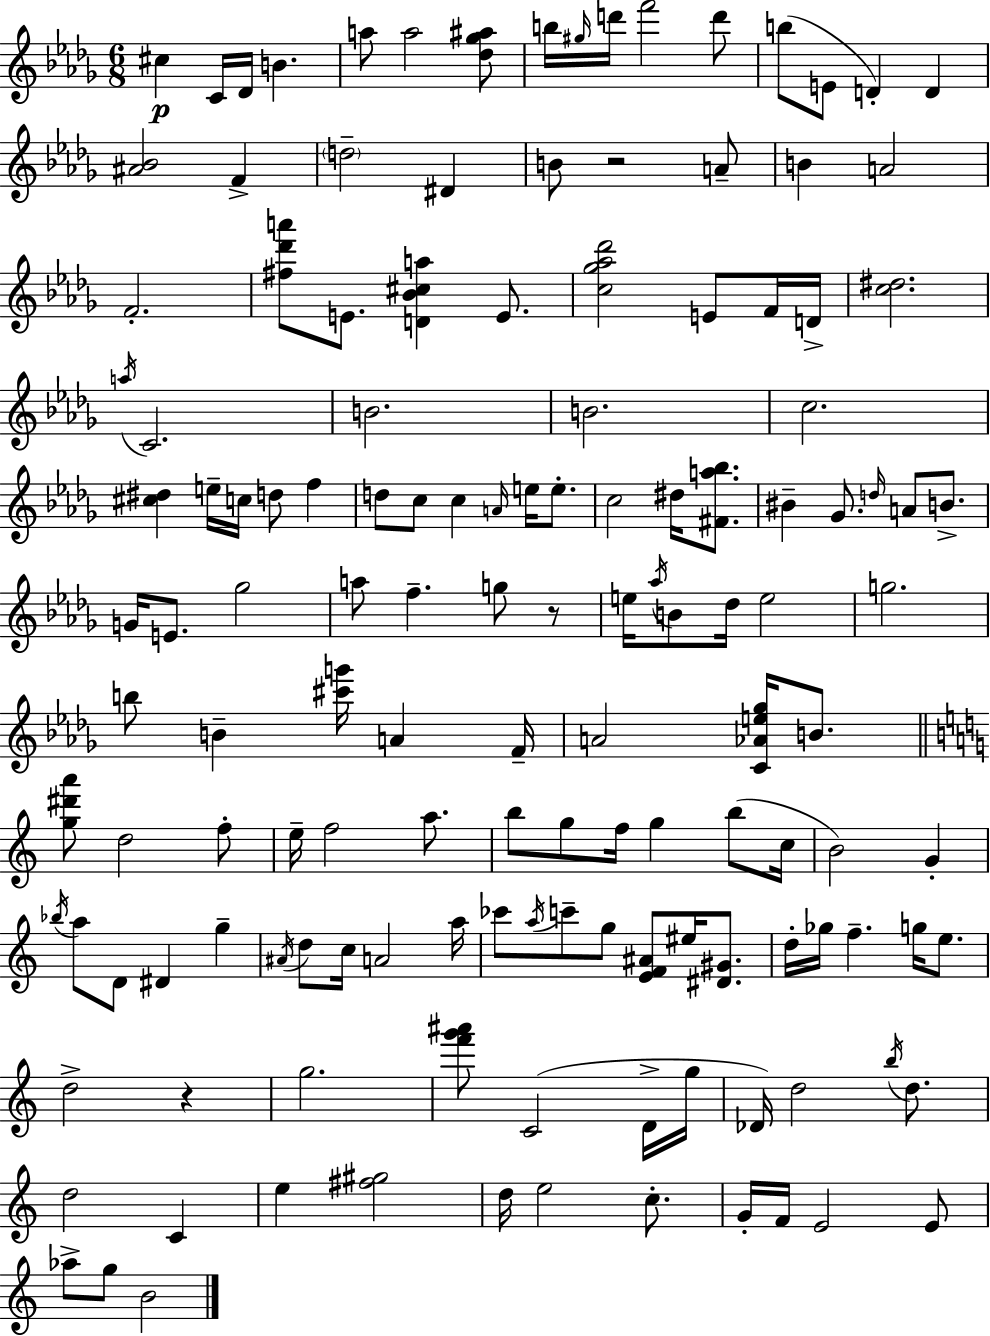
{
  \clef treble
  \numericTimeSignature
  \time 6/8
  \key bes \minor
  cis''4\p c'16 des'16 b'4. | a''8 a''2 <des'' ges'' ais''>8 | b''16 \grace { gis''16 } d'''16 f'''2 d'''8 | b''8( e'8 d'4-.) d'4 | \break <ais' bes'>2 f'4-> | \parenthesize d''2-- dis'4 | b'8 r2 a'8-- | b'4 a'2 | \break f'2.-. | <fis'' des''' a'''>8 e'8. <d' bes' cis'' a''>4 e'8. | <c'' ges'' aes'' des'''>2 e'8 f'16 d'16-> | <c'' dis''>2. | \break \acciaccatura { a''16 } c'2. | b'2. | b'2. | c''2. | \break <cis'' dis''>4 e''16-- c''16 d''8 f''4 | d''8 c''8 c''4 \grace { a'16 } e''16 e''8.-. | c''2 dis''16 <fis' a'' bes''>8. | bis'4-- ges'8. \grace { d''16 } a'8 b'8.-> | \break g'16 e'8. ges''2 | a''8 f''4.-- g''8 r8 | e''16 \acciaccatura { aes''16 } b'8 des''16 e''2 | g''2. | \break b''8 b'4-- <cis''' g'''>16 a'4 f'16-- | a'2 <c' aes' e'' ges''>16 b'8. | \bar "||" \break \key c \major <g'' dis''' a'''>8 d''2 f''8-. | e''16-- f''2 a''8. | b''8 g''8 f''16 g''4 b''8( c''16 | b'2) g'4-. | \break \acciaccatura { bes''16 } a''8 d'8 dis'4 g''4-- | \acciaccatura { ais'16 } d''8 c''16 a'2 a''16 | ces'''8 \acciaccatura { a''16 } c'''8-- g''8 <e' f' ais'>8 eis''16 <dis' gis'>8. | d''16-. ges''16 f''4.-- g''16 e''8. | \break d''2-> r4 | g''2. | <f''' g''' ais'''>8 c'2( d'16-> g''16 | des'16) d''2 \acciaccatura { b''16 } d''8. | \break d''2 c'4 | e''4 <fis'' gis''>2 | d''16 e''2 c''8.-. | g'16-. f'16 e'2 e'8 | \break aes''8-> g''8 b'2 | \bar "|."
}